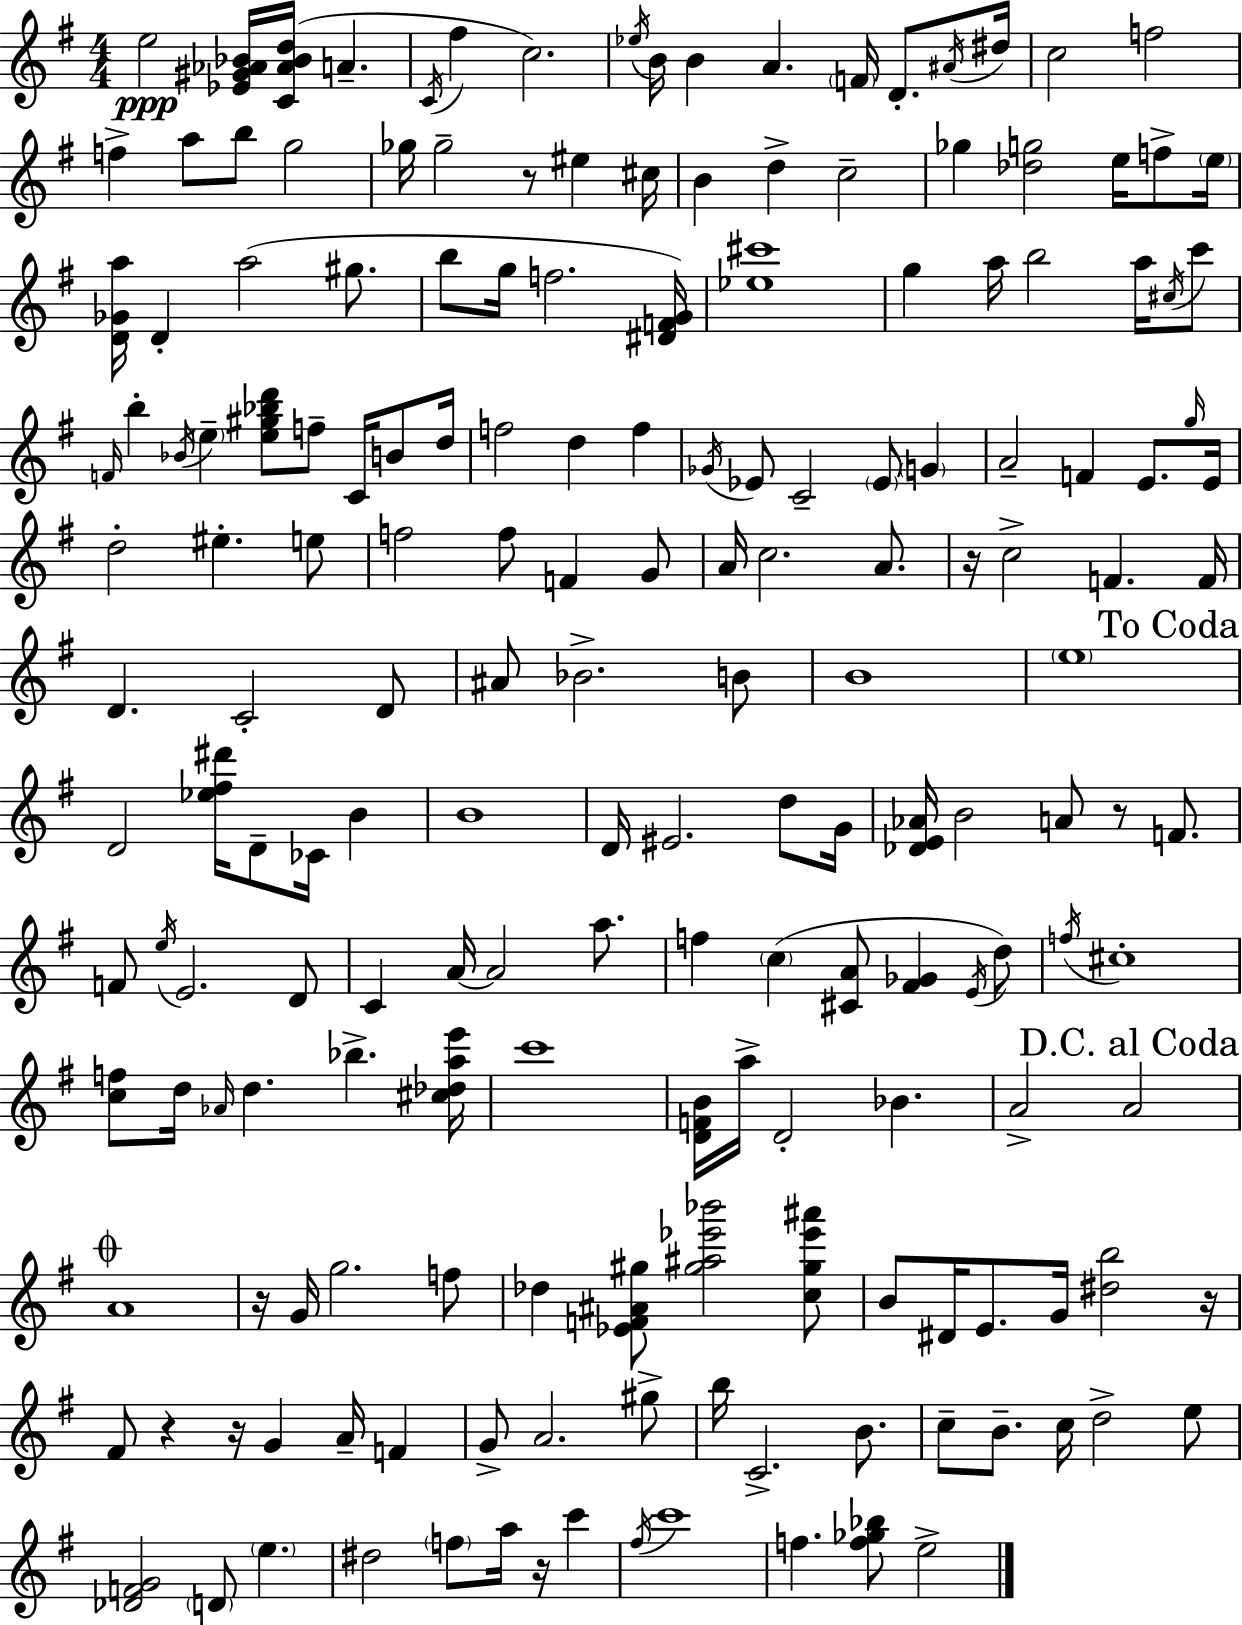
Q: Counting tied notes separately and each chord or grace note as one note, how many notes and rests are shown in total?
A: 182